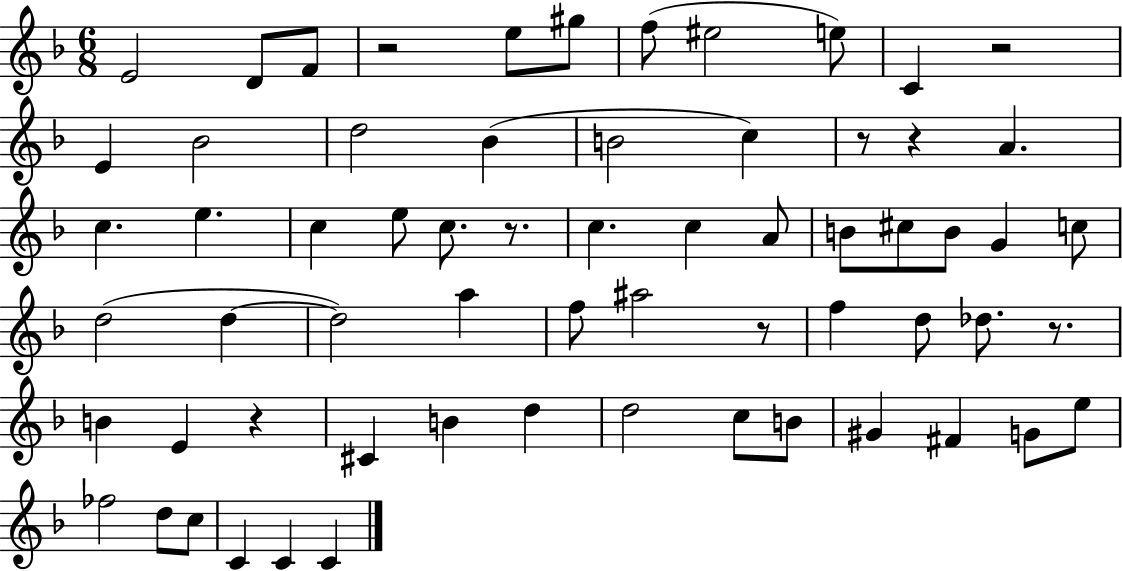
{
  \clef treble
  \numericTimeSignature
  \time 6/8
  \key f \major
  e'2 d'8 f'8 | r2 e''8 gis''8 | f''8( eis''2 e''8) | c'4 r2 | \break e'4 bes'2 | d''2 bes'4( | b'2 c''4) | r8 r4 a'4. | \break c''4. e''4. | c''4 e''8 c''8. r8. | c''4. c''4 a'8 | b'8 cis''8 b'8 g'4 c''8 | \break d''2( d''4~ | d''2) a''4 | f''8 ais''2 r8 | f''4 d''8 des''8. r8. | \break b'4 e'4 r4 | cis'4 b'4 d''4 | d''2 c''8 b'8 | gis'4 fis'4 g'8 e''8 | \break fes''2 d''8 c''8 | c'4 c'4 c'4 | \bar "|."
}